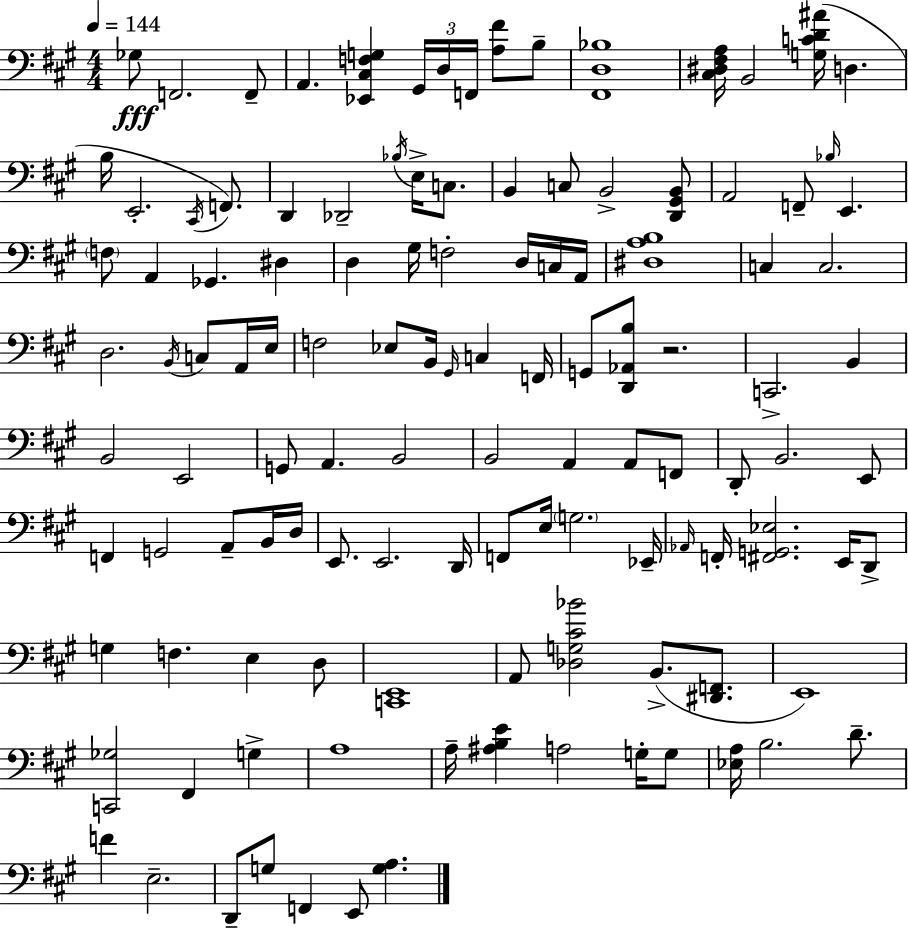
Gb3/e F2/h. F2/e A2/q. [Eb2,C#3,F3,G3]/q 3(G#2/s D3/s F2/s) [A3,F#4]/e B3/e [F#2,D3,Bb3]/w [C#3,D#3,F#3,A3]/s B2/h [G3,C4,D4,A#4]/s D3/q. B3/s E2/h. {C#2/s} F2/e. D2/q Db2/h {Bb3/s} E3/s C3/e. B2/q C3/e B2/h [D2,G#2,B2]/e A2/h F2/e {Bb3/s} E2/q. F3/e A2/q Gb2/q. D#3/q D3/q G#3/s F3/h D3/s C3/s A2/s [D#3,A3,B3]/w C3/q C3/h. D3/h. {B2/s} C3/e A2/s E3/s F3/h Eb3/e B2/s {G#2/s} C3/q F2/s G2/e [D2,Ab2,B3]/e R/h. C2/h. B2/q B2/h E2/h G2/e A2/q. B2/h B2/h A2/q A2/e F2/e D2/e B2/h. E2/e F2/q G2/h A2/e B2/s D3/s E2/e. E2/h. D2/s F2/e E3/s G3/h. Eb2/s {Ab2/s} F2/s [F#2,G2,Eb3]/h. E2/s D2/e G3/q F3/q. E3/q D3/e [C2,E2]/w A2/e [Db3,G3,C#4,Bb4]/h B2/e. [D#2,F2]/e. E2/w [C2,Gb3]/h F#2/q G3/q A3/w A3/s [A#3,B3,E4]/q A3/h G3/s G3/e [Eb3,A3]/s B3/h. D4/e. F4/q E3/h. D2/e G3/e F2/q E2/e [G3,A3]/q.